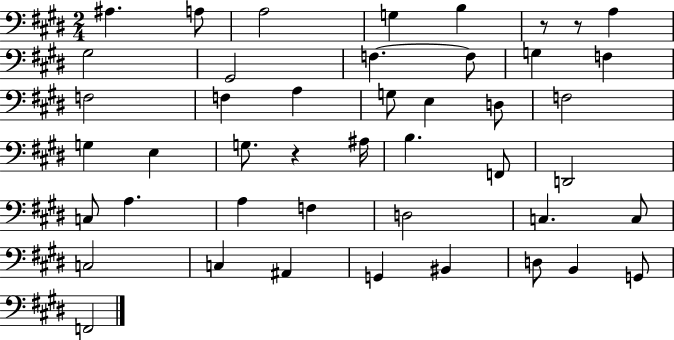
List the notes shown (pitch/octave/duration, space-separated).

A#3/q. A3/e A3/h G3/q B3/q R/e R/e A3/q G#3/h G#2/h F3/q. F3/e G3/q F3/q F3/h F3/q A3/q G3/e E3/q D3/e F3/h G3/q E3/q G3/e. R/q A#3/s B3/q. F2/e D2/h C3/e A3/q. A3/q F3/q D3/h C3/q. C3/e C3/h C3/q A#2/q G2/q B#2/q D3/e B2/q G2/e F2/h